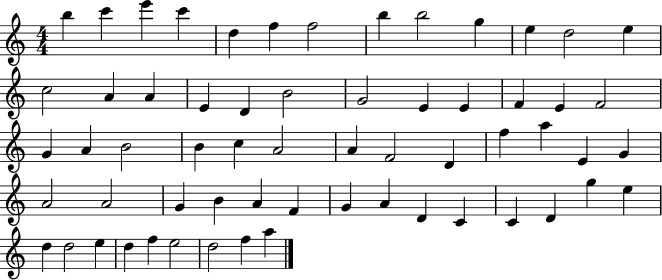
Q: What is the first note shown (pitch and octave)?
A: B5